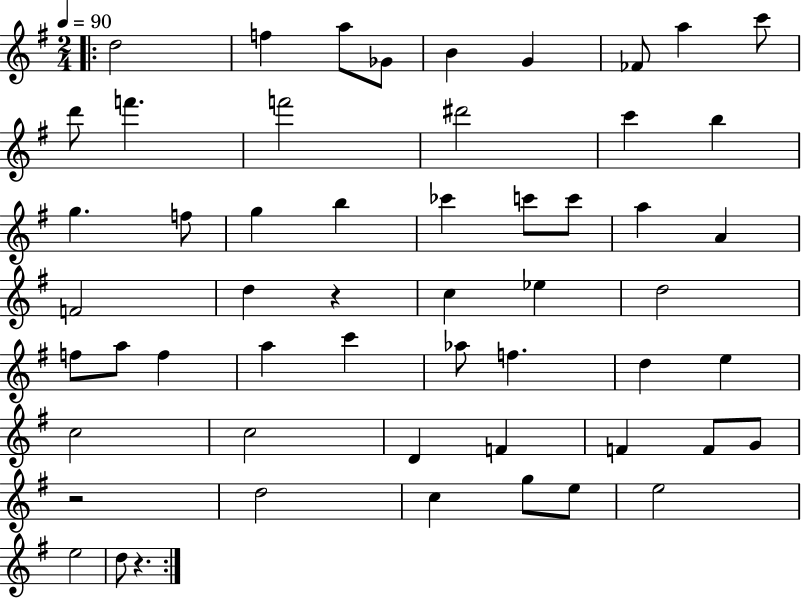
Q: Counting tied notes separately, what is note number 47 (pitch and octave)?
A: C5